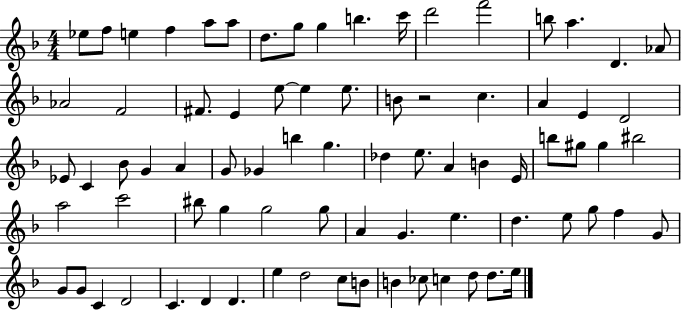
Eb5/e F5/e E5/q F5/q A5/e A5/e D5/e. G5/e G5/q B5/q. C6/s D6/h F6/h B5/e A5/q. D4/q. Ab4/e Ab4/h F4/h F#4/e. E4/q E5/e E5/q E5/e. B4/e R/h C5/q. A4/q E4/q D4/h Eb4/e C4/q Bb4/e G4/q A4/q G4/e Gb4/q B5/q G5/q. Db5/q E5/e. A4/q B4/q E4/s B5/e G#5/e G#5/q B#5/h A5/h C6/h B#5/e G5/q G5/h G5/e A4/q G4/q. E5/q. D5/q. E5/e G5/e F5/q G4/e G4/e G4/e C4/q D4/h C4/q. D4/q D4/q. E5/q D5/h C5/e B4/e B4/q Cb5/e C5/q D5/e D5/e. E5/s